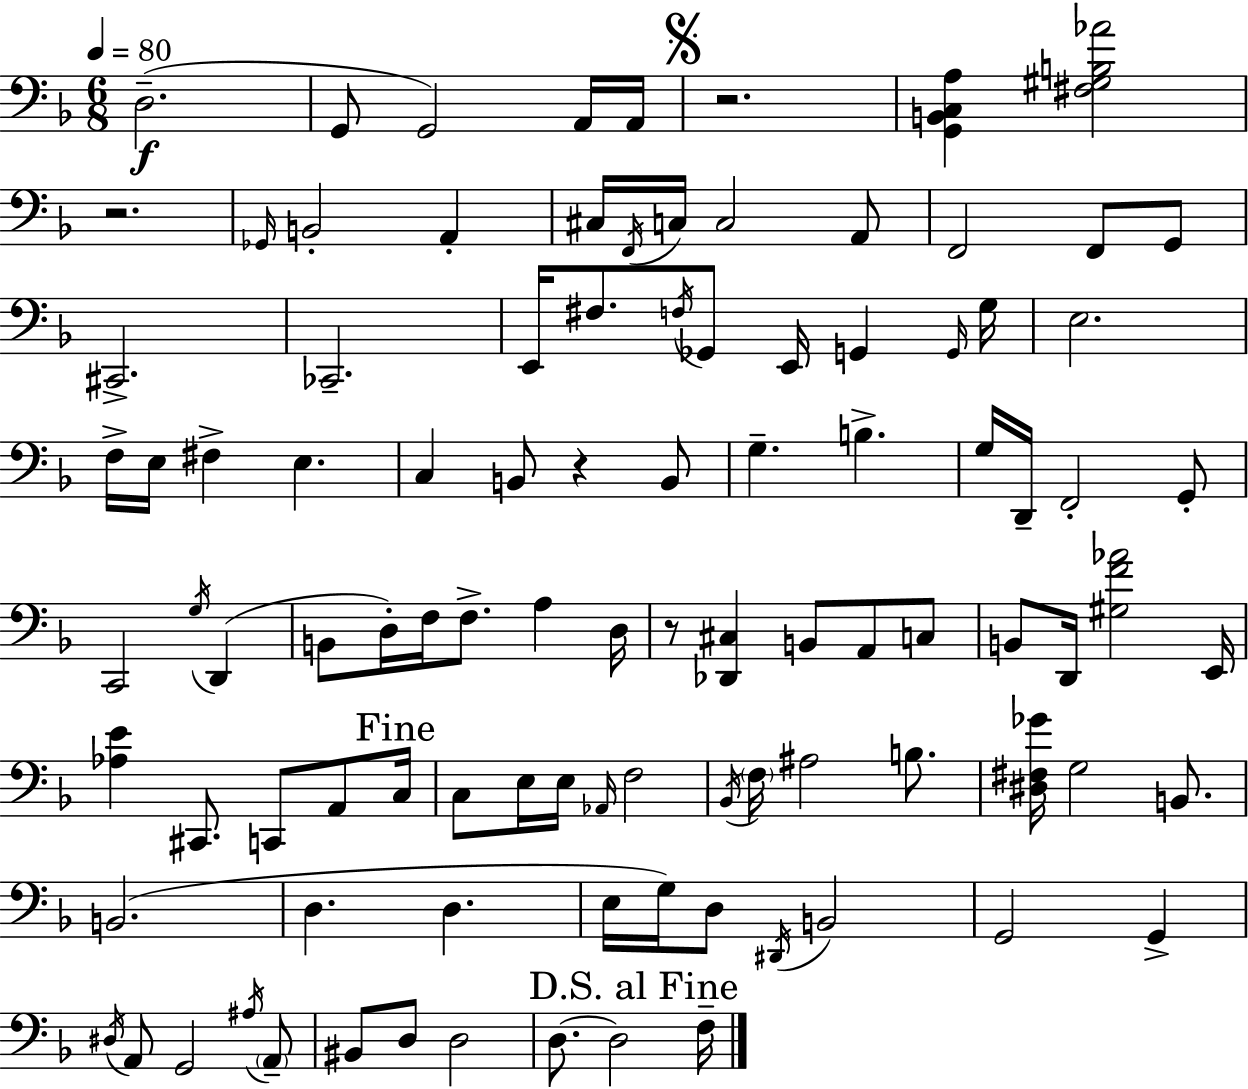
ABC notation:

X:1
T:
M:6/8
L:1/8
Q:1/4=80
K:F clef=bass
(!f!!tenuto!D,6 | G,, G,,4) A,,/2 A,,/2 !segno!| z6 | [G,,=B,,C,A,]2 [^F,^G,=B,_A]4 |
z6 | {_G,,/2} .=B,,4 .A,,2 | ^C,/2 {/F,,/2} =C,/2 =C,4 A,, | F,,4 F,, G,, |
!accent!^C,,6 | !tenuto!_C,,6 | E,,/2 ^F,3/2 {/=F,/2} _G,, E,,/2 =G,,2 {=G,,/2} =G,/2 | E,6 |
!accent!F,/2 E,/2 !accent!^F,2 E,3 | C,2 =B,, z2 =B,, | !tenuto!G,3 !accent!=B,3 | G,/2 !tenuto!D,,/2 .F,,4 .G,, |
C,,4 {/G,/2} (D,,2 | =B,, .D,/2) F,/2 !accent!F,3/2 A,2 D,/2 | z [_D,,^C,]2 =B,, A,, =C, | =B,, D,,/2 [^G,F_A]4 E,,/2 |
[_A,E]2 ^C,,3/2 =C,, =A,, =C,/2 "^Fine"| C, E,/2 E,/2 {_A,,/2} F,4 | {/B,,/2} F,/2 ^A,4 =B,3/2 | [^D,^F,_G]/2 =G,4 =B,,3/2 |
(=B,,6 | D,3 D,3 | E,/2 G,/2) D, {/^D,,/2} =B,,4 | G,,4 !accent!G,,2 |
{/^D,/2} A,, G,,4 {/^A,/2} !tenuto!=A,, | ^B,, D, D,4 | D,3/2- D,4 !tenuto!F,/2 "^D.S. al Fine"|]